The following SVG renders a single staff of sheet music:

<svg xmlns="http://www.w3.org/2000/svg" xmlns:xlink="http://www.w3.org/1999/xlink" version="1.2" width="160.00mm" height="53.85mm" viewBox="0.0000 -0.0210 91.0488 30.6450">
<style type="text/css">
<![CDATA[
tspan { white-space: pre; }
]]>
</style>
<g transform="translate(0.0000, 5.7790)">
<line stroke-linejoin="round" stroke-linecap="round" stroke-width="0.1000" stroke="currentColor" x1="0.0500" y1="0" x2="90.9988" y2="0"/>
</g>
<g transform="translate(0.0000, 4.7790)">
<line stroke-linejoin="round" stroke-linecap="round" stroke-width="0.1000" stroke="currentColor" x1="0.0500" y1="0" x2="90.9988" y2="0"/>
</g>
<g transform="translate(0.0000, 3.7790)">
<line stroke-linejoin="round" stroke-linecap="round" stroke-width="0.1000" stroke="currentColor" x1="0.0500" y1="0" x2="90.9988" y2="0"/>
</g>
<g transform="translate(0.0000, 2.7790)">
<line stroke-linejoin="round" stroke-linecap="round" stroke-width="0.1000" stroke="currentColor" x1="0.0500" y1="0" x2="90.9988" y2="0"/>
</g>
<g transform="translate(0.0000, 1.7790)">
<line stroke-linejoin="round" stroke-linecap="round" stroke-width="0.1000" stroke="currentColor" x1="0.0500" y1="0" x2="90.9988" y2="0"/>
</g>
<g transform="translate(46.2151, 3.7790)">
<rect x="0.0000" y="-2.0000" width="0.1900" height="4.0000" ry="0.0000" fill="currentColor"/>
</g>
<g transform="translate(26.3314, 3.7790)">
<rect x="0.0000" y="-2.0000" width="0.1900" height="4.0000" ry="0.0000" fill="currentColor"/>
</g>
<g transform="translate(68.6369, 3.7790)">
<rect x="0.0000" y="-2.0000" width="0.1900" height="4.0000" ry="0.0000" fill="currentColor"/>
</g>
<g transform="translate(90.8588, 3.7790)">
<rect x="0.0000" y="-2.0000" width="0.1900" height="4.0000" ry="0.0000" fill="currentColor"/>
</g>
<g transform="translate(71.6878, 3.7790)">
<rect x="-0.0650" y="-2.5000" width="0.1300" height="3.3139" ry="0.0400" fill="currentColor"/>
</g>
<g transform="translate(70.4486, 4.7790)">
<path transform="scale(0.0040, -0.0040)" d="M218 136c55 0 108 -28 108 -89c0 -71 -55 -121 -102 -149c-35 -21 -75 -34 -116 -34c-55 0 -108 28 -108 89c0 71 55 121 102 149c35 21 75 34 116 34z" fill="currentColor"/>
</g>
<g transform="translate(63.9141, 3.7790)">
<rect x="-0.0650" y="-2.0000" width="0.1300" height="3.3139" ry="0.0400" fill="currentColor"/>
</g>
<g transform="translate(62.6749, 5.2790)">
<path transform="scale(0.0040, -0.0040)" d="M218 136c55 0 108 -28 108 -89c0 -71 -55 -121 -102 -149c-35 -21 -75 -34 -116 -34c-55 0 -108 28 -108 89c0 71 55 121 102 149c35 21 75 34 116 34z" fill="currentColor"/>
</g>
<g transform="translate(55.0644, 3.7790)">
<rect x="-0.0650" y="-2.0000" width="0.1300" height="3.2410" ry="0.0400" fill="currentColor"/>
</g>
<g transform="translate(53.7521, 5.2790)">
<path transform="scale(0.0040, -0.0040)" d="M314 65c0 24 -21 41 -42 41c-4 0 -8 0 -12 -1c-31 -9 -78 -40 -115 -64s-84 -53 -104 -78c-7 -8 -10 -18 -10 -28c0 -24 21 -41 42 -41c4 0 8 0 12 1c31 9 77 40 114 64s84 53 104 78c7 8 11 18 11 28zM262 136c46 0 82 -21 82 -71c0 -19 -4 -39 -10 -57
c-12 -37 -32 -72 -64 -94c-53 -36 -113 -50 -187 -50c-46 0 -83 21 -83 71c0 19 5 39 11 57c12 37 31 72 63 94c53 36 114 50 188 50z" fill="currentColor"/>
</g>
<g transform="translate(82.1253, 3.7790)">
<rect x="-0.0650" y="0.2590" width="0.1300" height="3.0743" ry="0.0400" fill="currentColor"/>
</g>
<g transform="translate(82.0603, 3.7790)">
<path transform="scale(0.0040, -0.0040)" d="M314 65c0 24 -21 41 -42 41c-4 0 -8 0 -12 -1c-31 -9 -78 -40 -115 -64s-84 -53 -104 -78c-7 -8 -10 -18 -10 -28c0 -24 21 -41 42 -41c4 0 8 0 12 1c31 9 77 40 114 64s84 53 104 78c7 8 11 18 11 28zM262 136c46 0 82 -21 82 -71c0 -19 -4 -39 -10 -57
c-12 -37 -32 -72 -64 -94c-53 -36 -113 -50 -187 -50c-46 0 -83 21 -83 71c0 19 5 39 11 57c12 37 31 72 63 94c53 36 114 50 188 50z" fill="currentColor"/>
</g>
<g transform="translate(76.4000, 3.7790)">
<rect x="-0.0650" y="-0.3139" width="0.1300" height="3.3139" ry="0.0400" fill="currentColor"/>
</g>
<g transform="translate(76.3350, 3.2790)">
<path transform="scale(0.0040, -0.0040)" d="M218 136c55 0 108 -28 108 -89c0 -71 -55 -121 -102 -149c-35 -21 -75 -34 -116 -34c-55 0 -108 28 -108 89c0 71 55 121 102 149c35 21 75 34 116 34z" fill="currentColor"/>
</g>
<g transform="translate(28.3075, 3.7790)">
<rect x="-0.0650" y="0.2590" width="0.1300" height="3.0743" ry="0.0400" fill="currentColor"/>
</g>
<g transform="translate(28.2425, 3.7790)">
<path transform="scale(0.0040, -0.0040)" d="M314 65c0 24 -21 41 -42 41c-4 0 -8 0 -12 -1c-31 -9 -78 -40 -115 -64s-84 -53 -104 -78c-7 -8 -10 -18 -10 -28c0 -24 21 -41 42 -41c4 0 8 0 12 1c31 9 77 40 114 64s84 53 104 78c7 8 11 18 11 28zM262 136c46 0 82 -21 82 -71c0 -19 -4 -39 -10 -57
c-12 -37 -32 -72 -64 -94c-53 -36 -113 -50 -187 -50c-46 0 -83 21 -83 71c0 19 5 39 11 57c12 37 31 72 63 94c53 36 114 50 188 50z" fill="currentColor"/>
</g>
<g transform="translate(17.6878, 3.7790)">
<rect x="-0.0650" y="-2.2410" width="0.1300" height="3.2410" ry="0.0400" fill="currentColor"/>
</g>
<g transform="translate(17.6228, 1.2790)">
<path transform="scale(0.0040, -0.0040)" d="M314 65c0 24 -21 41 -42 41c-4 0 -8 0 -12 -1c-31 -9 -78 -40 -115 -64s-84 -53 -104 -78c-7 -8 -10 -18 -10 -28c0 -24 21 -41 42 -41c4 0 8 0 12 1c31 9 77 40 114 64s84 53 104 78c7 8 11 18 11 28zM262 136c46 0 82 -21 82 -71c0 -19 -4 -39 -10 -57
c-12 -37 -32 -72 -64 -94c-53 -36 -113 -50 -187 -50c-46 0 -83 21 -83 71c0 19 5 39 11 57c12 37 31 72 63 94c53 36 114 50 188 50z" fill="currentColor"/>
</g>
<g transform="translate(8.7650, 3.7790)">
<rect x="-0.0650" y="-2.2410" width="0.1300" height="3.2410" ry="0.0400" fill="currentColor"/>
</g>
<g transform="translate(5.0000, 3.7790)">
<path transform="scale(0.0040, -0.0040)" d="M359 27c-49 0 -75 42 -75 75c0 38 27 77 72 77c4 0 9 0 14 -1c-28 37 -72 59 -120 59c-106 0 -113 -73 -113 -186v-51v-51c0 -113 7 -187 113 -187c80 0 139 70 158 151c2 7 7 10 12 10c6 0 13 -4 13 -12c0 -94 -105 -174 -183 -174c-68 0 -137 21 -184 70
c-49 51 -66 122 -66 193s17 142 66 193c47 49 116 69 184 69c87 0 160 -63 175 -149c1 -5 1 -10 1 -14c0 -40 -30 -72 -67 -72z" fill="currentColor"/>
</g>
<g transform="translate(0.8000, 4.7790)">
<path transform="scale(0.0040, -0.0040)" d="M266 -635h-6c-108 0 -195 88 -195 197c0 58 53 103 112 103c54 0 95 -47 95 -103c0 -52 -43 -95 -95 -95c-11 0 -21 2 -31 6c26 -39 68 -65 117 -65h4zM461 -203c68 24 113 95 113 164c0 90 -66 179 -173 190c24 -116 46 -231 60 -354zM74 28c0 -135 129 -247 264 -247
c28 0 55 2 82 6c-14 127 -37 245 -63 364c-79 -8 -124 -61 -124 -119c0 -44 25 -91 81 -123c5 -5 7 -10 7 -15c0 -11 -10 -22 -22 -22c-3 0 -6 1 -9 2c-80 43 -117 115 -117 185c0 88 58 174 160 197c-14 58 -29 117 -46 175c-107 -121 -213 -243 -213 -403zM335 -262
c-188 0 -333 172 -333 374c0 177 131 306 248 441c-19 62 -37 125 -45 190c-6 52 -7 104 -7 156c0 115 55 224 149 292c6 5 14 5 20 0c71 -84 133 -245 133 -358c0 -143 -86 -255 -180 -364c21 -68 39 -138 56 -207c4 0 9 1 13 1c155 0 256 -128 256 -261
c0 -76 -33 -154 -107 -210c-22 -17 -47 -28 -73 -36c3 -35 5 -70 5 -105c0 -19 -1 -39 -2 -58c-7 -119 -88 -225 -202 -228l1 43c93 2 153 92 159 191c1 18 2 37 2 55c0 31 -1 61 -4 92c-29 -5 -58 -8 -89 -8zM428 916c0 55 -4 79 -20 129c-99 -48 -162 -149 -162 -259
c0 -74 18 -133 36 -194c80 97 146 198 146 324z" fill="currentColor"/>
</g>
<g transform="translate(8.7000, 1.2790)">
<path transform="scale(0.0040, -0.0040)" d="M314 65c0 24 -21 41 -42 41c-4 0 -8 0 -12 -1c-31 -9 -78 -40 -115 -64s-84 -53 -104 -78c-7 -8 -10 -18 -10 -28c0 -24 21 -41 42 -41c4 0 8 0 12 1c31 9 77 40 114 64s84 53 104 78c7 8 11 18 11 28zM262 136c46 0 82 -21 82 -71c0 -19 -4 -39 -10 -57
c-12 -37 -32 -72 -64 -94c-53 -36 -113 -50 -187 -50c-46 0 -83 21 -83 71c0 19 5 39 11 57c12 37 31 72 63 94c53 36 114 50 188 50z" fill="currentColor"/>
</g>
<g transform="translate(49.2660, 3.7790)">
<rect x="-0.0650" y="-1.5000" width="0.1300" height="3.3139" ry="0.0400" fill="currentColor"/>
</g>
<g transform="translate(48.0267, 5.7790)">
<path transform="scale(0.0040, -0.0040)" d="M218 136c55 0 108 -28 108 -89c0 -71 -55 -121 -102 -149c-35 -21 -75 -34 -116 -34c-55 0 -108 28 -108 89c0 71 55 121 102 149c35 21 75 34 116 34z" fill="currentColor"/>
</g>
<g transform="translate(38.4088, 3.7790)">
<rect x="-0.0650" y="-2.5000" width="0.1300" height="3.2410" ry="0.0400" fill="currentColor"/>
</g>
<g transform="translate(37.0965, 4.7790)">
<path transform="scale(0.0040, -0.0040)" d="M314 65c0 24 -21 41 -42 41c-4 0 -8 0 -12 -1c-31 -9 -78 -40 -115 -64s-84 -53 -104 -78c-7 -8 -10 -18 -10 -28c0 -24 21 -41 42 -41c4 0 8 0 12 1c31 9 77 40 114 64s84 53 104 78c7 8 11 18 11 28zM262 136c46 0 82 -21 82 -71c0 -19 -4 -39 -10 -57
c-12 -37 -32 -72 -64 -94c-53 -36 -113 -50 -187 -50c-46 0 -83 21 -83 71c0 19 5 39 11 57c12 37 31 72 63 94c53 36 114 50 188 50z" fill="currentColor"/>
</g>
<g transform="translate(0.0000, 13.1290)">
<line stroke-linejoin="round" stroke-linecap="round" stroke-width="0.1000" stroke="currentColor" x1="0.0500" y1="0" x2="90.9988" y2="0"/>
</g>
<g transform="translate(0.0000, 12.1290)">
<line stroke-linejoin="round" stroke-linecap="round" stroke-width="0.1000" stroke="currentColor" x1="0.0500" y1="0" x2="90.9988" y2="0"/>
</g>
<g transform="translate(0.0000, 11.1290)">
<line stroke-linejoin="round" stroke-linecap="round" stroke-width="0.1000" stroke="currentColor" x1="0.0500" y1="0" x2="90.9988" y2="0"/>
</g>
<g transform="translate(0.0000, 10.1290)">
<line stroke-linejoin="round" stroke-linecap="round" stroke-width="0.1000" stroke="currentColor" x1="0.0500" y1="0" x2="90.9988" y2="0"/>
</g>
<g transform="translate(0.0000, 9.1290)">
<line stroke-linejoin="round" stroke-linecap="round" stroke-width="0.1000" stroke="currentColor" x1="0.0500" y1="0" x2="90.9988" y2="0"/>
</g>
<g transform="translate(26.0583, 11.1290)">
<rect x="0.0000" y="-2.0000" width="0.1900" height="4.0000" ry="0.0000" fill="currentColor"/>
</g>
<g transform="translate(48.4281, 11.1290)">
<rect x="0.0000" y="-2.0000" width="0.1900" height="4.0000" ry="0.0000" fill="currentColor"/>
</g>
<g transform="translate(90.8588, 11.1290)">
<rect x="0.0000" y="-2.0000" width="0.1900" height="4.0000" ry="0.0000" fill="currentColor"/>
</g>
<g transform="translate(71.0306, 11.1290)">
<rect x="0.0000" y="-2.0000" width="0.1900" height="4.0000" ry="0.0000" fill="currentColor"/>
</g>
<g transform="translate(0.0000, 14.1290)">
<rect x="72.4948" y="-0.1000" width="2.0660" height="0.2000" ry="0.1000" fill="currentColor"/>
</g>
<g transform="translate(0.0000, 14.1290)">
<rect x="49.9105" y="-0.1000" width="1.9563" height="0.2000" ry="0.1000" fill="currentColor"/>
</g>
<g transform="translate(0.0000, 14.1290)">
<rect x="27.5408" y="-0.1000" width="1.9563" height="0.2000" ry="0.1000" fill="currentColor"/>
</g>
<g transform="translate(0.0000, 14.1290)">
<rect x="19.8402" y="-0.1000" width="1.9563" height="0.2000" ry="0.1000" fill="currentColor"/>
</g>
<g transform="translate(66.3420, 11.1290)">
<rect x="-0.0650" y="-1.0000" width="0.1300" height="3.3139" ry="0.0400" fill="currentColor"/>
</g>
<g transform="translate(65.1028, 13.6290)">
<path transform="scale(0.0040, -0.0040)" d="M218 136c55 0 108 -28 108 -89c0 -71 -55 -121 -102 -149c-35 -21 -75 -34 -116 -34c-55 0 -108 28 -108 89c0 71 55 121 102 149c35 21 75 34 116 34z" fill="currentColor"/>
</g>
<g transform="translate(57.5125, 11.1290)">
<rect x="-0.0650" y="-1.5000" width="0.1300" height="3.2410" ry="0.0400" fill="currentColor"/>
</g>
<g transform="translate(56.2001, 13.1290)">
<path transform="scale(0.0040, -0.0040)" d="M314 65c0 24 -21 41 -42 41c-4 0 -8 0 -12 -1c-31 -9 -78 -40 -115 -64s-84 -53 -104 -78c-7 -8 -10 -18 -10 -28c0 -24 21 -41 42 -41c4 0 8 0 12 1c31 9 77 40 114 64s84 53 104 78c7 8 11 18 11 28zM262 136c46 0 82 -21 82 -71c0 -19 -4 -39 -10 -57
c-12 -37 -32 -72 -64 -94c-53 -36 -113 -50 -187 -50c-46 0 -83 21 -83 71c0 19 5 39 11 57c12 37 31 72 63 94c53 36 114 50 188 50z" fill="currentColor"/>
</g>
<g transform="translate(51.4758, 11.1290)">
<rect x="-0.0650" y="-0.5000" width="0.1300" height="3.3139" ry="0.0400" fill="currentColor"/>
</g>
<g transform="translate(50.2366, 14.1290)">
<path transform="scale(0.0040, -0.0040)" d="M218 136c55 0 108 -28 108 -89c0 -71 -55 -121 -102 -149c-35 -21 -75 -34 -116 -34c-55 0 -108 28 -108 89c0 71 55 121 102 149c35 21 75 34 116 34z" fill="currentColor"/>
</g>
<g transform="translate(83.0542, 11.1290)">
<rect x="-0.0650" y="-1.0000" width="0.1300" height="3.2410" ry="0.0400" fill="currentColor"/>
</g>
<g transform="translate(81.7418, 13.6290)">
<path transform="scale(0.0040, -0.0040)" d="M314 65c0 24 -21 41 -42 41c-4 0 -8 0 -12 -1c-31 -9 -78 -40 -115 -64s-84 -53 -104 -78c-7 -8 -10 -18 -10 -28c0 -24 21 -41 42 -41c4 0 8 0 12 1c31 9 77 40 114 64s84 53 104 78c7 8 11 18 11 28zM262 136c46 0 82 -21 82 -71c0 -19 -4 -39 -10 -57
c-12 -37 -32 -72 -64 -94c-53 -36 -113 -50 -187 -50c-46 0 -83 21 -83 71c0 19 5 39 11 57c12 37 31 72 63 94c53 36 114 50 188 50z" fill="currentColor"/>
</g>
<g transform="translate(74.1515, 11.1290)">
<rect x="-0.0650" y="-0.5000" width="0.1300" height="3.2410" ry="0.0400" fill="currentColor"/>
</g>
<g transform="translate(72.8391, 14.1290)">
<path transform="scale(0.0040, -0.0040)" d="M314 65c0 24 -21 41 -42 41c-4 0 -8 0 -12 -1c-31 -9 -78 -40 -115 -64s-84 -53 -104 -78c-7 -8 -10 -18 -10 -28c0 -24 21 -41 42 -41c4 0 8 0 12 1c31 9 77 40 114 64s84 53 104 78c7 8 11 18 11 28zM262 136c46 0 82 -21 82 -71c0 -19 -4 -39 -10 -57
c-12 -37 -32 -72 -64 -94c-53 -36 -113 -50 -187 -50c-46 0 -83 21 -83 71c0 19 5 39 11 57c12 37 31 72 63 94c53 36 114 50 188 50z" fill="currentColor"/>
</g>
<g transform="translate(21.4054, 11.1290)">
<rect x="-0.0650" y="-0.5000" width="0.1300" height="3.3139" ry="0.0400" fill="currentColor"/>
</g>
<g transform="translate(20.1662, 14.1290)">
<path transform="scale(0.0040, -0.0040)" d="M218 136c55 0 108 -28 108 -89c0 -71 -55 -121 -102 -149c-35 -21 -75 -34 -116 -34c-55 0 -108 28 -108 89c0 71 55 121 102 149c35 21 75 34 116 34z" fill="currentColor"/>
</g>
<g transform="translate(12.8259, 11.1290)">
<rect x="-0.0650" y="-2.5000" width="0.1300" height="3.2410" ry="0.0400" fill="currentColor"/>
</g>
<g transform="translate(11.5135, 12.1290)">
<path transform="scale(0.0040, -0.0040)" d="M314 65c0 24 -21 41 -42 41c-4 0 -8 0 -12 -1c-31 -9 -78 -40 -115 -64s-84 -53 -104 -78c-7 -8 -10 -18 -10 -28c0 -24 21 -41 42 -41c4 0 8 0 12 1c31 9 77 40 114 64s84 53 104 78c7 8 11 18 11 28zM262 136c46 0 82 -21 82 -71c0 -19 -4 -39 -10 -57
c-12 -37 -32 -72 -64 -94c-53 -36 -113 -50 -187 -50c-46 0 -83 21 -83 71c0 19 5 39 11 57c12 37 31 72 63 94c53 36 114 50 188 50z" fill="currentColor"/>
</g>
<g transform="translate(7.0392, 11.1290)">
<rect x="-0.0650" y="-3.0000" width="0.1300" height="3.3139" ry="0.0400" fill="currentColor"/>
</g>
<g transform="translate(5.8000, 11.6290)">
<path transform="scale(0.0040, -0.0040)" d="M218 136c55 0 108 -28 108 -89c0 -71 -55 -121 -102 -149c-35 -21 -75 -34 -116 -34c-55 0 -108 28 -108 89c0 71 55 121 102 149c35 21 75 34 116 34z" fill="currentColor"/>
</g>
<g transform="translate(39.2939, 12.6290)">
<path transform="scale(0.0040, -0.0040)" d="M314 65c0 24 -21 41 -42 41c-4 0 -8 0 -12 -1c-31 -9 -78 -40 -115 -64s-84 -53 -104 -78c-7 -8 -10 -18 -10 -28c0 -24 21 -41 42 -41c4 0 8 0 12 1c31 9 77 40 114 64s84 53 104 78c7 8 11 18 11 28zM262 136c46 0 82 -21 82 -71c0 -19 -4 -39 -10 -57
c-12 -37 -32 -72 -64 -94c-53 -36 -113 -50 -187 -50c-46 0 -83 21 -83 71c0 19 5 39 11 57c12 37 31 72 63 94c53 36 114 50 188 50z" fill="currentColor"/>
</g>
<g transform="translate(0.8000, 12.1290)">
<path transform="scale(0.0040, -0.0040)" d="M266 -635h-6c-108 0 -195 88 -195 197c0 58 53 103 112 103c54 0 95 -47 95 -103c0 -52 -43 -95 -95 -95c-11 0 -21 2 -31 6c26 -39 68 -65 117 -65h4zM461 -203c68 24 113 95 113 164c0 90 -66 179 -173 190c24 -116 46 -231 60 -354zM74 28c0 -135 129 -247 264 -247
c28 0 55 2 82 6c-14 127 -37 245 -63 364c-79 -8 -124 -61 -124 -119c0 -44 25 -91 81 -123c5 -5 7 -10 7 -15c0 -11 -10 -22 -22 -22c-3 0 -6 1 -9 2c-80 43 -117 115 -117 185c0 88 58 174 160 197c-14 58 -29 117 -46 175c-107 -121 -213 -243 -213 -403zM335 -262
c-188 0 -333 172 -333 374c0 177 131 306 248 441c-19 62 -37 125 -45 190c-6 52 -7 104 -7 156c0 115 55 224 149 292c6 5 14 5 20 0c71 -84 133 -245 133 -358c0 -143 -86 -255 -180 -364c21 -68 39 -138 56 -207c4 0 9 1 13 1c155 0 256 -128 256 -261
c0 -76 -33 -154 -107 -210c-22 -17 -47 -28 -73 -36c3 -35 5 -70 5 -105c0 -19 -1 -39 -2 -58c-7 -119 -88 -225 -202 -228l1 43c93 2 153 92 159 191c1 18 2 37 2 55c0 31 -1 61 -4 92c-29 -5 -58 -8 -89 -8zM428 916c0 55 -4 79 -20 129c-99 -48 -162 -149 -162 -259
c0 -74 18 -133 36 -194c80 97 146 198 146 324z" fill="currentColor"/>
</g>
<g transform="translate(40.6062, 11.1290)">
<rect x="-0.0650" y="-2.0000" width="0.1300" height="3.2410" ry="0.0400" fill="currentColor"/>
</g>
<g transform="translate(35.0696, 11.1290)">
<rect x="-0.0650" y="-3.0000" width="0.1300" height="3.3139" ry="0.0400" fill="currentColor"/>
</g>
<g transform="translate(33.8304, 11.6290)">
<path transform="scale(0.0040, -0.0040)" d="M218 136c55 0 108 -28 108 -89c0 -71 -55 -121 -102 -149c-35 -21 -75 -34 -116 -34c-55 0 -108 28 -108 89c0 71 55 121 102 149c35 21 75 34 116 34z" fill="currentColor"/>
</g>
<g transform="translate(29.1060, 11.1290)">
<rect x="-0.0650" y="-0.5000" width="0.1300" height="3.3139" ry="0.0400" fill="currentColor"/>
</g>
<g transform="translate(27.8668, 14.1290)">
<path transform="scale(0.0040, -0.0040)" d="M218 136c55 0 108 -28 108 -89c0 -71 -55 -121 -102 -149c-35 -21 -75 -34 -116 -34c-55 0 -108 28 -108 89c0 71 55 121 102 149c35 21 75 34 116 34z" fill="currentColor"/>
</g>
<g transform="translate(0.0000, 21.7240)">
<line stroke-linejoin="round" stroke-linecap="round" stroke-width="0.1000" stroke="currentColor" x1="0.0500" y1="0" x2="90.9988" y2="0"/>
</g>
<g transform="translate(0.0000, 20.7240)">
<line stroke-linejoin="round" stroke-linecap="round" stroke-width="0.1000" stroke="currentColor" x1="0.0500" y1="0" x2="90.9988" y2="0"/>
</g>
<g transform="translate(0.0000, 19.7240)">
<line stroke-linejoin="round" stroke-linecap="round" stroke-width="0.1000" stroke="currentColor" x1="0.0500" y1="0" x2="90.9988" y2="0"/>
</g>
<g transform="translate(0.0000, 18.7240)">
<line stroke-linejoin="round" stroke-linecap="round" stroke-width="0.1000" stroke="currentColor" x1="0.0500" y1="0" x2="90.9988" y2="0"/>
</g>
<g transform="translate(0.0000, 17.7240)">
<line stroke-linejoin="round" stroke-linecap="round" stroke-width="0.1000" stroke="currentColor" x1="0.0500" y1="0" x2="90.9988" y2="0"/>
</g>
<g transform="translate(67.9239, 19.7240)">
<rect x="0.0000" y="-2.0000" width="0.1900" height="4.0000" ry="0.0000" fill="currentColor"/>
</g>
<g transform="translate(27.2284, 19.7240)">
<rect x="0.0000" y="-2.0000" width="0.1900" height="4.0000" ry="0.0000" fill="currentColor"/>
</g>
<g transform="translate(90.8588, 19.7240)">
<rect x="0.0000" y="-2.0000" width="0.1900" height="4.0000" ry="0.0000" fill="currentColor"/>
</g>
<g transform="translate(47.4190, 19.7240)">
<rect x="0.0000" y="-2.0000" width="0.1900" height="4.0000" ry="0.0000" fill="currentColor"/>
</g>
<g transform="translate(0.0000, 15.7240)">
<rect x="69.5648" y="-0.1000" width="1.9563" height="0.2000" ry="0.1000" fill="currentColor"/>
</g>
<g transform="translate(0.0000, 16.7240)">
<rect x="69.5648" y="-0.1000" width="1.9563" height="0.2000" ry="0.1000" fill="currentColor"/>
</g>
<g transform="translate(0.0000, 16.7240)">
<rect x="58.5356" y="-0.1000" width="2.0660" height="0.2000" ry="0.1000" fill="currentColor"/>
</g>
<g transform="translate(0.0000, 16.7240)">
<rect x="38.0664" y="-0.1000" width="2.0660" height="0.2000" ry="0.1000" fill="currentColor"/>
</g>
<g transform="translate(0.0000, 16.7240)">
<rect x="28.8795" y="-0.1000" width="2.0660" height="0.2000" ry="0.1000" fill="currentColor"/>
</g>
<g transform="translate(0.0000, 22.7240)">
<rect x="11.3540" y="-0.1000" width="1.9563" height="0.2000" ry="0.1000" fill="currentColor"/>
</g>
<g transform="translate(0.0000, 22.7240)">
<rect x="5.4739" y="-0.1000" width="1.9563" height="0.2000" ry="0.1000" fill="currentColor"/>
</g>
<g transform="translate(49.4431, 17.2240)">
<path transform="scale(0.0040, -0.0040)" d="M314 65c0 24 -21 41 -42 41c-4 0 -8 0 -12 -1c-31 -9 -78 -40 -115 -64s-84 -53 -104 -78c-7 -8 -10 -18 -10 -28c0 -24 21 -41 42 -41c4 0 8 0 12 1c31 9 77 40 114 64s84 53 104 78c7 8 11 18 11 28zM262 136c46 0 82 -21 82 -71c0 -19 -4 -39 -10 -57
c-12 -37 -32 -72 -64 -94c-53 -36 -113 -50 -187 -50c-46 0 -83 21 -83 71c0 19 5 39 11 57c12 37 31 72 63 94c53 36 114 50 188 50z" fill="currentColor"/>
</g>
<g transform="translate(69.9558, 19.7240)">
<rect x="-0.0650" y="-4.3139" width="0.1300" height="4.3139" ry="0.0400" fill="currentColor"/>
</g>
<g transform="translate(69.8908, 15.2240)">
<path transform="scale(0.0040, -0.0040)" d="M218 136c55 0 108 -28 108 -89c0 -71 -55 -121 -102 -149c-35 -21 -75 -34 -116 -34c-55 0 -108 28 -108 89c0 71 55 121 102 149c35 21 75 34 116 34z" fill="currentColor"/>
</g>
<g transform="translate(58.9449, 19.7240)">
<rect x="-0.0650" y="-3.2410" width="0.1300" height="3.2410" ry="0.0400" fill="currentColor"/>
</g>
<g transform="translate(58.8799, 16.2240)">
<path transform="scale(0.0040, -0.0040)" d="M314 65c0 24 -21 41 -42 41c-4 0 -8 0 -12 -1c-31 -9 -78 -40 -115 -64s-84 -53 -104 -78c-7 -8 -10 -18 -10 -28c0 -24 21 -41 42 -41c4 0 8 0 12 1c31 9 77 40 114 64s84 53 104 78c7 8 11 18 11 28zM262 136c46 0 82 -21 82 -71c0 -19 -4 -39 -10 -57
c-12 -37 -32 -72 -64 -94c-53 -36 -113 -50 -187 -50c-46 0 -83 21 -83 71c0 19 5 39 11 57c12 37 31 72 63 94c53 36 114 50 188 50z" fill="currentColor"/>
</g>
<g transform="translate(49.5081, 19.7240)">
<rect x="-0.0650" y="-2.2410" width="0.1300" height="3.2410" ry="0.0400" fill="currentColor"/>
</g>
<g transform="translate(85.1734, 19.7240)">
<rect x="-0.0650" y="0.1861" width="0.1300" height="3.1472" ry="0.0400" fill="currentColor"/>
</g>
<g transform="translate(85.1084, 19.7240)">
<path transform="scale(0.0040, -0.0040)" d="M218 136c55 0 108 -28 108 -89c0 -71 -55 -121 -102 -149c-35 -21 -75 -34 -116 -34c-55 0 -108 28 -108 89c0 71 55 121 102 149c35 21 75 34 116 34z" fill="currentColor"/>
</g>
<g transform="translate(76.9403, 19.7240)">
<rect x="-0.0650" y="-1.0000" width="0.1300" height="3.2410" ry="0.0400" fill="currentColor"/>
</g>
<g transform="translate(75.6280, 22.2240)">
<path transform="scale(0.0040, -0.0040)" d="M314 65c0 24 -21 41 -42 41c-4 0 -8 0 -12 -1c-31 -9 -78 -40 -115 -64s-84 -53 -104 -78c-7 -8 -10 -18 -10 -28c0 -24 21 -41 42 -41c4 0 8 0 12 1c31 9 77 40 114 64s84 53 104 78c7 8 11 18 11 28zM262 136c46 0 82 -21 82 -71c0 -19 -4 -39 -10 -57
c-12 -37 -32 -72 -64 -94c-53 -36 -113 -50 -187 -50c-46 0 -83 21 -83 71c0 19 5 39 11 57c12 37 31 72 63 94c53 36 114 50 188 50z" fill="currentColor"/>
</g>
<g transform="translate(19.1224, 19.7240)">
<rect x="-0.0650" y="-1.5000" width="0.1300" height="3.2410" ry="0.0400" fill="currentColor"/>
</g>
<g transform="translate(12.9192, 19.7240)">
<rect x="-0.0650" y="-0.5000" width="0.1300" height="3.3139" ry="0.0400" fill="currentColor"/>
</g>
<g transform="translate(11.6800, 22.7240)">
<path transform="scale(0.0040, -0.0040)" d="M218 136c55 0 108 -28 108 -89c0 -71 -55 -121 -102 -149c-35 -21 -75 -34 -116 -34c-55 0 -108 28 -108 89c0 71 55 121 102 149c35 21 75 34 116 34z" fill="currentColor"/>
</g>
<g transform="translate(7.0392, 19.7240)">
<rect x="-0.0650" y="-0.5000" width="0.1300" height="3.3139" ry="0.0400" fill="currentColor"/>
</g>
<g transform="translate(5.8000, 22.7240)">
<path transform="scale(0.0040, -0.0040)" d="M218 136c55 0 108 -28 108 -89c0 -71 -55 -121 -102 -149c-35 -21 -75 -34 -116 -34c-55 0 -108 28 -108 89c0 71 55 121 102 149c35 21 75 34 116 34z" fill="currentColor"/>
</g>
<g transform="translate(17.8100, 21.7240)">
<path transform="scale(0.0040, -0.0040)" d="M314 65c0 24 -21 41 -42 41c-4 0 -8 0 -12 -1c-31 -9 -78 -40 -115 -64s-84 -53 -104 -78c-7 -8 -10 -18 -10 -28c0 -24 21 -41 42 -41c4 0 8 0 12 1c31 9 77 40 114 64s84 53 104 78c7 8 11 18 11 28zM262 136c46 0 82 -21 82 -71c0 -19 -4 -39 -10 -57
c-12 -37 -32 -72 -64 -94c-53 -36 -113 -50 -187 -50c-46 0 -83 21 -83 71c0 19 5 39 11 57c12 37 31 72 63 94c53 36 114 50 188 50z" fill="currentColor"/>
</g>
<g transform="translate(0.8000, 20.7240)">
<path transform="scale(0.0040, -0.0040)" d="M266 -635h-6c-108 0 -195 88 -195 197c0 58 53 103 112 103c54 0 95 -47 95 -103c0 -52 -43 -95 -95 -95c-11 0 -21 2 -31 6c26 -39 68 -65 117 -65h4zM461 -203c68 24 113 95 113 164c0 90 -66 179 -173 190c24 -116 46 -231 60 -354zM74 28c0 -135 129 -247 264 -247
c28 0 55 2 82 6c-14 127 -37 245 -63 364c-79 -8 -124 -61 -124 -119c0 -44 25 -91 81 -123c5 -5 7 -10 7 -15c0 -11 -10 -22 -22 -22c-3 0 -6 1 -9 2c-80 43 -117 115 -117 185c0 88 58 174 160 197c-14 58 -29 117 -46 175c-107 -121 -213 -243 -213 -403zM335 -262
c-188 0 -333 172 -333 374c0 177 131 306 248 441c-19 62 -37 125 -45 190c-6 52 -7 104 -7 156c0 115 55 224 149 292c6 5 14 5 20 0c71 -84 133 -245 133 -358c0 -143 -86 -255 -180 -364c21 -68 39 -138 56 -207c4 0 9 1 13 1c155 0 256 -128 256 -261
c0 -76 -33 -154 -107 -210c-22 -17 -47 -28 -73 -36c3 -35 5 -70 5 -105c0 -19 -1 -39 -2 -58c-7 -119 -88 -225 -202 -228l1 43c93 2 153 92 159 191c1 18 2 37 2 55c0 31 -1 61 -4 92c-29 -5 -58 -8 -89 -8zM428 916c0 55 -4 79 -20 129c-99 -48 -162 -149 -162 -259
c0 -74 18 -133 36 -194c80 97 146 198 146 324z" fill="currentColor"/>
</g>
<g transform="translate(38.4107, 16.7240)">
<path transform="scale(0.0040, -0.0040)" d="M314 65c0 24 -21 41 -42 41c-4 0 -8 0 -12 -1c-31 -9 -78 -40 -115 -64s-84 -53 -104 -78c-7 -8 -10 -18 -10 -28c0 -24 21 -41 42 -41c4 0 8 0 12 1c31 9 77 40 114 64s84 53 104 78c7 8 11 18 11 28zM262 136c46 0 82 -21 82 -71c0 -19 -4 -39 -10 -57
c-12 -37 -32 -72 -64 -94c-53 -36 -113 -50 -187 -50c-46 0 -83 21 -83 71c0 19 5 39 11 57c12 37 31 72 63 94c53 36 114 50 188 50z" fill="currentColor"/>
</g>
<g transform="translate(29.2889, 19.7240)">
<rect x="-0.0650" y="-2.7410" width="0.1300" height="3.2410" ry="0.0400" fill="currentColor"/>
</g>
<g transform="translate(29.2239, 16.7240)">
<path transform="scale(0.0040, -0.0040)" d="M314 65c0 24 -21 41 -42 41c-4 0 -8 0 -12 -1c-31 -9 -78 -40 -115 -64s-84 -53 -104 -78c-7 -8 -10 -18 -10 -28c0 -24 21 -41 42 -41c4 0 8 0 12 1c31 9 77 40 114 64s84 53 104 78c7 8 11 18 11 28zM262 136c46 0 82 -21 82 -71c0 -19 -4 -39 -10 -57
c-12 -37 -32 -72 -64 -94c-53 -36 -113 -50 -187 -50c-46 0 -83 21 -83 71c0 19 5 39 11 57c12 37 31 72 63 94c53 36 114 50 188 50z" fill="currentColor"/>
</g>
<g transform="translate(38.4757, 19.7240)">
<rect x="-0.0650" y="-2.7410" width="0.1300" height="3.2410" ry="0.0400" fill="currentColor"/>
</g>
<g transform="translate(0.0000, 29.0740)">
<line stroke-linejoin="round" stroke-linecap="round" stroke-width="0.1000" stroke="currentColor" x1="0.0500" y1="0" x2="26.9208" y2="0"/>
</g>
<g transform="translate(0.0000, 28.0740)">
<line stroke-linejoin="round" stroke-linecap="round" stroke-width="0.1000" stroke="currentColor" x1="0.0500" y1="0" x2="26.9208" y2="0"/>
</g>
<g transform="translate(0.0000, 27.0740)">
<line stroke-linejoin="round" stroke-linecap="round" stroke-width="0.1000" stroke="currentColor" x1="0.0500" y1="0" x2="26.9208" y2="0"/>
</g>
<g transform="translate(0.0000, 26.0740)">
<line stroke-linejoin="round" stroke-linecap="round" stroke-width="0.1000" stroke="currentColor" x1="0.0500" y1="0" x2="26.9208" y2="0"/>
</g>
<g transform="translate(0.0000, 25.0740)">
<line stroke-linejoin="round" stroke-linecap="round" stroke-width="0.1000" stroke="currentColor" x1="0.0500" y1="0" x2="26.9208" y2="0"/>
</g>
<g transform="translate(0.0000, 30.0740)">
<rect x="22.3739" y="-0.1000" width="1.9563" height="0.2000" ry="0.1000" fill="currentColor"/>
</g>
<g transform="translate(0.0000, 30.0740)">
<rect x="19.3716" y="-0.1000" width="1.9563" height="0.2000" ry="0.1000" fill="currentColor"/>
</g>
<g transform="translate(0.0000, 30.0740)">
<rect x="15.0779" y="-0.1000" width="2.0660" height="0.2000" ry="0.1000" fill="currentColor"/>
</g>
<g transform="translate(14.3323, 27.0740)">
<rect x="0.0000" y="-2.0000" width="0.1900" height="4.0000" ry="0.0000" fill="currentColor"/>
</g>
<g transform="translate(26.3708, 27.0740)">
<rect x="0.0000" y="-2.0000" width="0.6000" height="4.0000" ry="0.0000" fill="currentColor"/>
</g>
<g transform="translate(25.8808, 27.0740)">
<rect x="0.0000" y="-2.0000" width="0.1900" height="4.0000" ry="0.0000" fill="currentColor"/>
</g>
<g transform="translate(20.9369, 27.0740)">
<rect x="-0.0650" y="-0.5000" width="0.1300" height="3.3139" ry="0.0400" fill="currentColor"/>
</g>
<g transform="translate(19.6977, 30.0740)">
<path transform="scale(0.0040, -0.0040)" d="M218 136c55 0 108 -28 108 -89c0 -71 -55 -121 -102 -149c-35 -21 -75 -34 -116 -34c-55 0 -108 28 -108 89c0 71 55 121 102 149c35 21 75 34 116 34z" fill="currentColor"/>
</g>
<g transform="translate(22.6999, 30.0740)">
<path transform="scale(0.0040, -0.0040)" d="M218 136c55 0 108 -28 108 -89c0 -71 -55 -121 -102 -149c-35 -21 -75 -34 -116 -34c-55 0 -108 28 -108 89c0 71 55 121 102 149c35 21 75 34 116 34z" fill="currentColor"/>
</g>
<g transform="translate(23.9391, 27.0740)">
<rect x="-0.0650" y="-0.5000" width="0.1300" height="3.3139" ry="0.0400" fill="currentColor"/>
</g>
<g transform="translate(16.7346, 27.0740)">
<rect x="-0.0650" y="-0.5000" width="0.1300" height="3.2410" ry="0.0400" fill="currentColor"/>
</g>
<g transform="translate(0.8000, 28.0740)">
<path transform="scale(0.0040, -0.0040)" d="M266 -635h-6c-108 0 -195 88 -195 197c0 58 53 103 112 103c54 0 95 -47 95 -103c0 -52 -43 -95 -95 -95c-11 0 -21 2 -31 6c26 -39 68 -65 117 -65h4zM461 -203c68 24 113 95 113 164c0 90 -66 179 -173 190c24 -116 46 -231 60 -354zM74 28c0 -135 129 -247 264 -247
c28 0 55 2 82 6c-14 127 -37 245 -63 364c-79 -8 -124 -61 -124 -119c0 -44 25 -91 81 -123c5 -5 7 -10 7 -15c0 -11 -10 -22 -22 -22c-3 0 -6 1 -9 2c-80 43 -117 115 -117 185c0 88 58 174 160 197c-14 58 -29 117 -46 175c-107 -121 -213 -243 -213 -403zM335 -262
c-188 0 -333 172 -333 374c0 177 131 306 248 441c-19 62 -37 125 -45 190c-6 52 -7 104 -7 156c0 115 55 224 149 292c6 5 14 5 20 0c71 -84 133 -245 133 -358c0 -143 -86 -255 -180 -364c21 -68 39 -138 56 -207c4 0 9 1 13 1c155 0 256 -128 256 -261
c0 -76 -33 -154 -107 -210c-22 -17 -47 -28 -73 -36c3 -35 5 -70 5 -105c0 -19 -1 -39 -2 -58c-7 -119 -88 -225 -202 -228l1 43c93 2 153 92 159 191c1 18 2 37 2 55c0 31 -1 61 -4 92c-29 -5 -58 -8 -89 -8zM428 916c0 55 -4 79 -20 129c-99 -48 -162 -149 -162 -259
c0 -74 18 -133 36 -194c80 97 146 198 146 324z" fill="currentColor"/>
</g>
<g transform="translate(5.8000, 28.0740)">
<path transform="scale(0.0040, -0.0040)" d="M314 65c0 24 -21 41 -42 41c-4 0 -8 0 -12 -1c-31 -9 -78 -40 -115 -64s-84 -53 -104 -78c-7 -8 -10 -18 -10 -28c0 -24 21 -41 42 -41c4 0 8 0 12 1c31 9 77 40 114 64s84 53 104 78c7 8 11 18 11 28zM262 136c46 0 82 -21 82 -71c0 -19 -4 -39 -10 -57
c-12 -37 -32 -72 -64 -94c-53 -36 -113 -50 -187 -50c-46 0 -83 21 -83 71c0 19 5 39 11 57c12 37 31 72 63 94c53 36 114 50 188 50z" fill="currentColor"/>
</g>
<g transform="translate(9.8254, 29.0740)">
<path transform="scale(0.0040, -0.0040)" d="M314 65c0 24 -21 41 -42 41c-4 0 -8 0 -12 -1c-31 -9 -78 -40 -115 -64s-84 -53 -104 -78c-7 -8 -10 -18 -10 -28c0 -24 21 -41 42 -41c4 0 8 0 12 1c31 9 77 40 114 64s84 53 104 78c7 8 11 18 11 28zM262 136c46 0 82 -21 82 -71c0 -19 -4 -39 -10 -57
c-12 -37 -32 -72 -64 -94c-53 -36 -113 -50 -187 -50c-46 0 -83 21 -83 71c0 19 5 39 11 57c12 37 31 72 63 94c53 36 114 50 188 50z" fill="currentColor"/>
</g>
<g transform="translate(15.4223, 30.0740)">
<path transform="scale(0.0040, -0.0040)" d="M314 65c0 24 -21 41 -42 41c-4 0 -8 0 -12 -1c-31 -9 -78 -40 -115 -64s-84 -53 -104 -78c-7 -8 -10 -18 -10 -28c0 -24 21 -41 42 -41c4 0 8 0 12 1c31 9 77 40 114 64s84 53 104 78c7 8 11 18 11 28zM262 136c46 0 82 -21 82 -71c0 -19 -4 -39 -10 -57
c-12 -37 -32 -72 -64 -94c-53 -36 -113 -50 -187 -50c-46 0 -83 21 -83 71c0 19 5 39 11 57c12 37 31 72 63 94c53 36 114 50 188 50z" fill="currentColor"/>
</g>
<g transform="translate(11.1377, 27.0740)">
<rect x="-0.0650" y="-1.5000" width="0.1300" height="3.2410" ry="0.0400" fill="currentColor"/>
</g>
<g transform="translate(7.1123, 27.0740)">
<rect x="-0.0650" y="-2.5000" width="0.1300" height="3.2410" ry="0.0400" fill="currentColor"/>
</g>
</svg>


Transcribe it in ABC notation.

X:1
T:
M:C
L:1/8
K:C
g4 g4 | B4 G4 | E2 F4 F2 | G2 c2 B4 |
A2 G4 C2 | C2 A2 F4 | C2 E4 D2 | C4 D4 |
C2 C2 E4 | a4 a4 | g4 b4 | d'2 D4 B2 |
G4 E4 | C4 C2 C2 |]